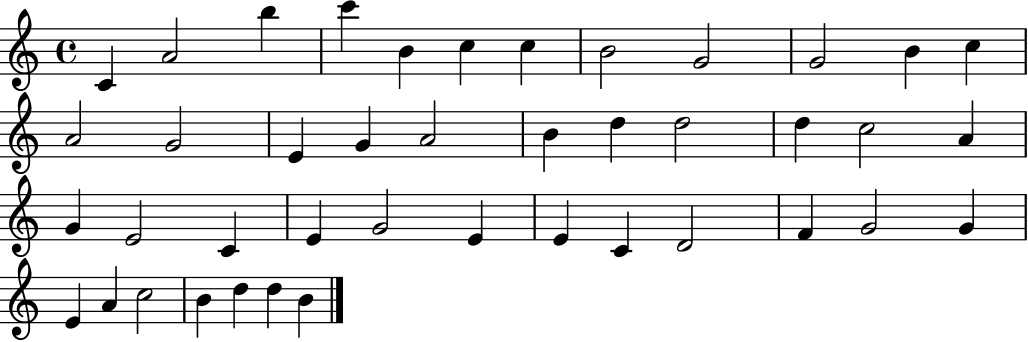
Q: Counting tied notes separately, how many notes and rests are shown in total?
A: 42